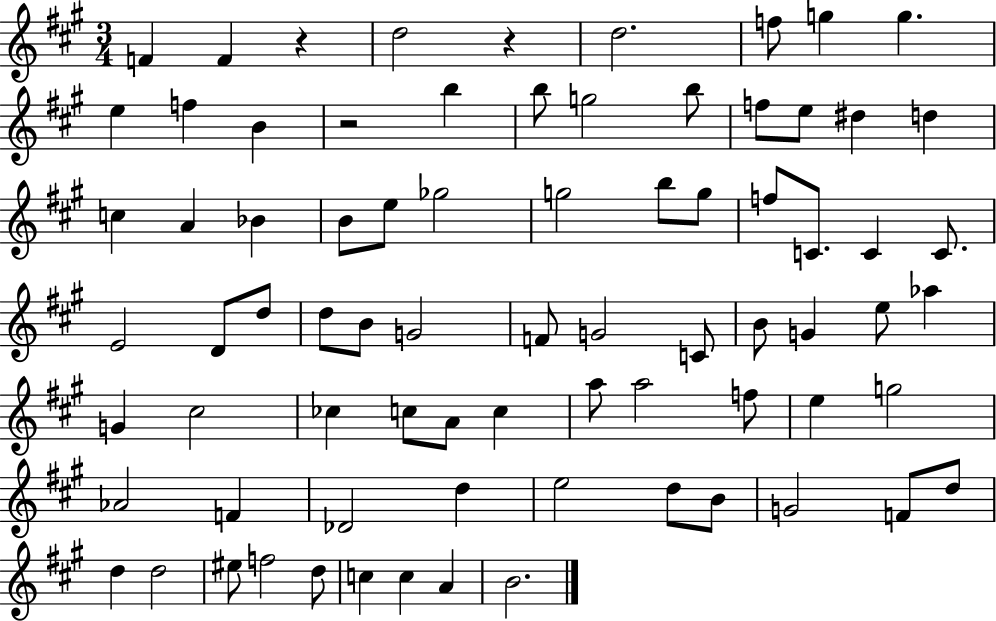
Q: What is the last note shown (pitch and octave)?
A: B4